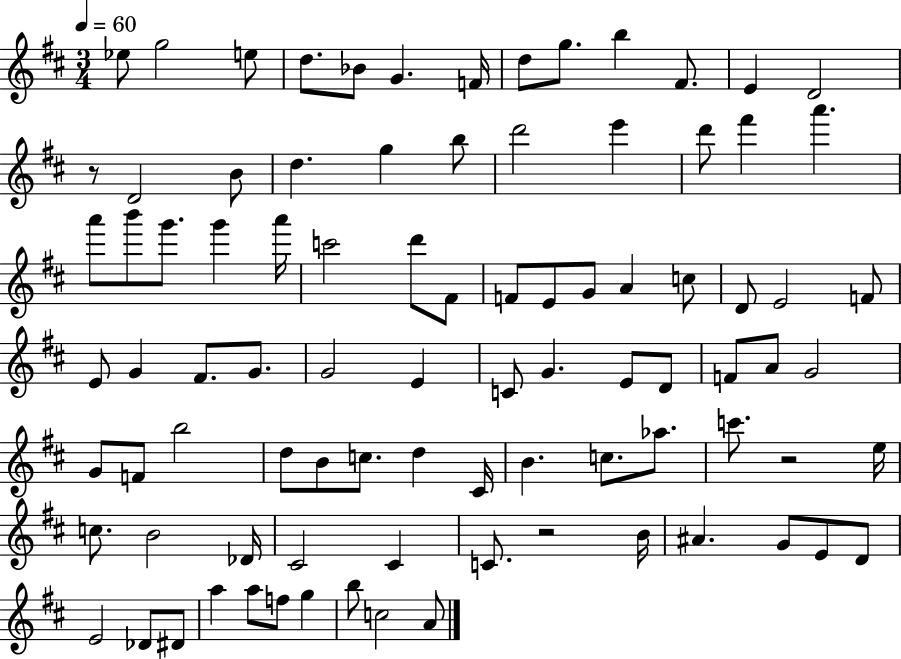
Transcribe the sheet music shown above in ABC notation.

X:1
T:
M:3/4
L:1/8
Q:1/4=60
K:D
_e g4 =e | d3/2 _B G3 =F/2 | d g3/2 b2 F3/2 | E2 D4 |
z D4 B | d3 g2 b | d'4 e'2 | d' f'2 a'3 |
a' b' g'3/2 g'2 a'/2 | =c'4 d' F | =F E G A2 =c | D E4 =F |
E G2 F3/2 G3/2 | G4 E2 | =C G3 E D | =F A G4 |
G =F b4 | d B =c3/2 d2 ^C/2 | B3 =c3/2 _a3/2 | =c'3/2 z4 e/2 |
=c3/2 B4 _D/2 | C4 C2 | =C3/2 z4 B/2 | ^A3 G E D |
E4 _D ^D | a2 a =f g2 | b =c4 A |]